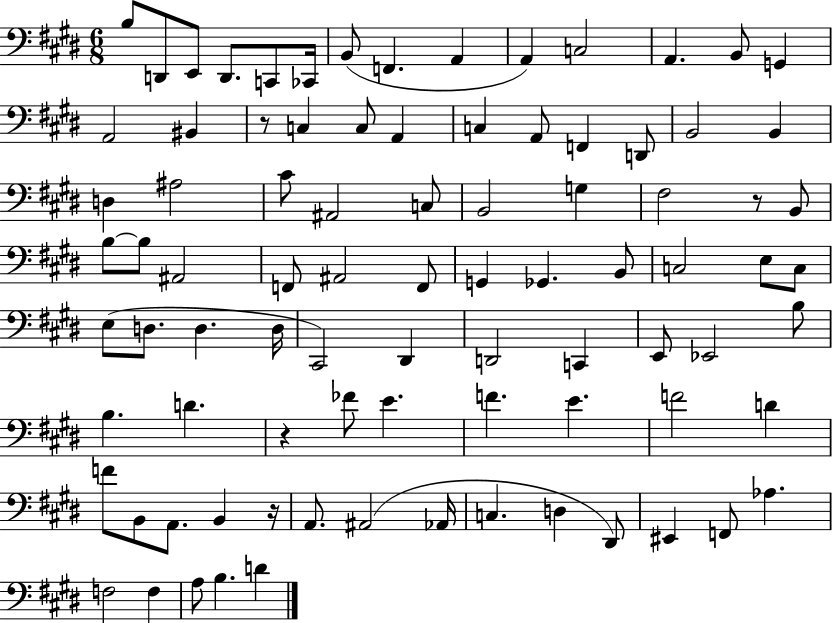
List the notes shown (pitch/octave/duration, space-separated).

B3/e D2/e E2/e D2/e. C2/e Cb2/s B2/e F2/q. A2/q A2/q C3/h A2/q. B2/e G2/q A2/h B#2/q R/e C3/q C3/e A2/q C3/q A2/e F2/q D2/e B2/h B2/q D3/q A#3/h C#4/e A#2/h C3/e B2/h G3/q F#3/h R/e B2/e B3/e B3/e A#2/h F2/e A#2/h F2/e G2/q Gb2/q. B2/e C3/h E3/e C3/e E3/e D3/e. D3/q. D3/s C#2/h D#2/q D2/h C2/q E2/e Eb2/h B3/e B3/q. D4/q. R/q Fb4/e E4/q. F4/q. E4/q. F4/h D4/q F4/e B2/e A2/e. B2/q R/s A2/e. A#2/h Ab2/s C3/q. D3/q D#2/e E#2/q F2/e Ab3/q. F3/h F3/q A3/e B3/q. D4/q